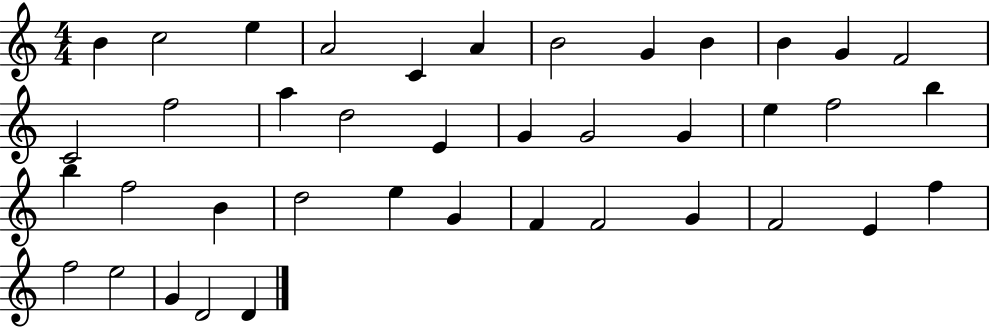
{
  \clef treble
  \numericTimeSignature
  \time 4/4
  \key c \major
  b'4 c''2 e''4 | a'2 c'4 a'4 | b'2 g'4 b'4 | b'4 g'4 f'2 | \break c'2 f''2 | a''4 d''2 e'4 | g'4 g'2 g'4 | e''4 f''2 b''4 | \break b''4 f''2 b'4 | d''2 e''4 g'4 | f'4 f'2 g'4 | f'2 e'4 f''4 | \break f''2 e''2 | g'4 d'2 d'4 | \bar "|."
}